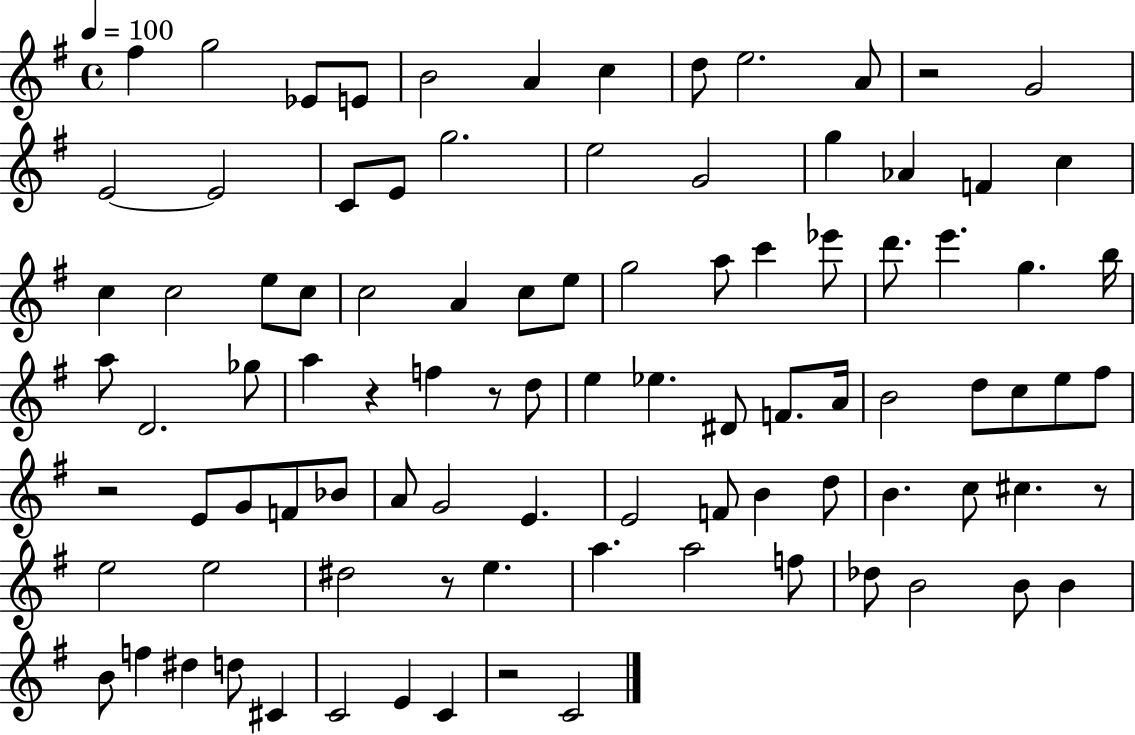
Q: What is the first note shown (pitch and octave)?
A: F#5